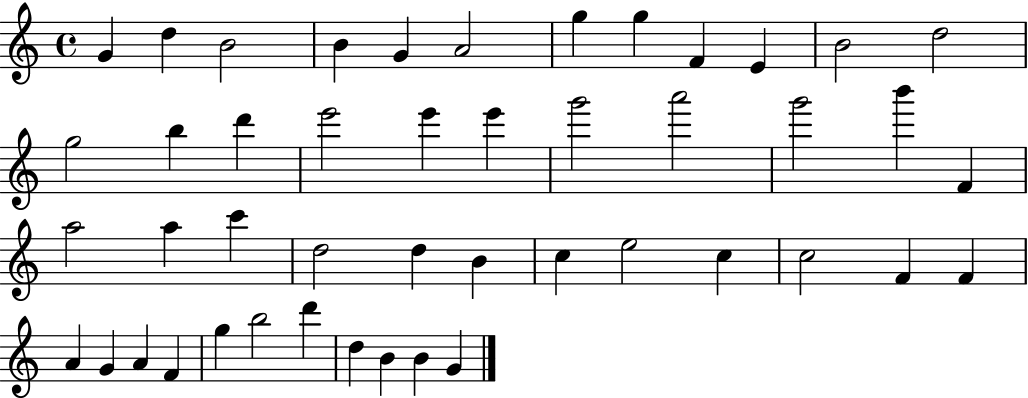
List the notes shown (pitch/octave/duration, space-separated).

G4/q D5/q B4/h B4/q G4/q A4/h G5/q G5/q F4/q E4/q B4/h D5/h G5/h B5/q D6/q E6/h E6/q E6/q G6/h A6/h G6/h B6/q F4/q A5/h A5/q C6/q D5/h D5/q B4/q C5/q E5/h C5/q C5/h F4/q F4/q A4/q G4/q A4/q F4/q G5/q B5/h D6/q D5/q B4/q B4/q G4/q